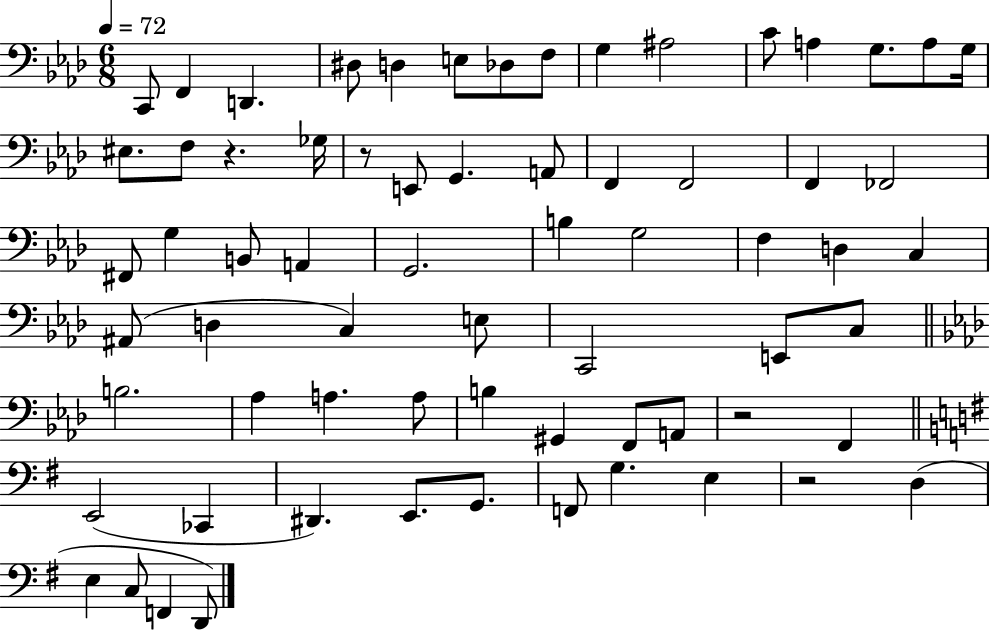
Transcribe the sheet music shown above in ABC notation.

X:1
T:
M:6/8
L:1/8
Q:1/4=72
K:Ab clef=bass
C,, F,,2 =D,,3 | ^D, =D,2 =E, _D, F, | G,2 ^A,4 | C =A,2 G,3/2 =A, G,/2 |
^E,3/2 F, z3 _G,/2 | z =E,, G,,3 =A,, | F,,2 F,,4 | F,,2 _F,,4 |
^F,, G,2 =B,, =A,,2 | G,,6 | =B,2 G,4 | F,2 =D,2 C,2 |
(^A,, =D,2 C,2) =E, | C,,4 =E,, C, ||
K:Ab clef=bass
=B,6 | A,2 =A,3 =A, | =B,2 ^G,,2 F,, =A,, | z4 F,,2 ||
K:Em clef=bass
(E,,4 _C,,2 | ^D,,3) E,,3/2 G,,3/2 | =F,, G,3 E,2 | z4 (D,2 |
E,2 C, =F,,2 D,,) |]